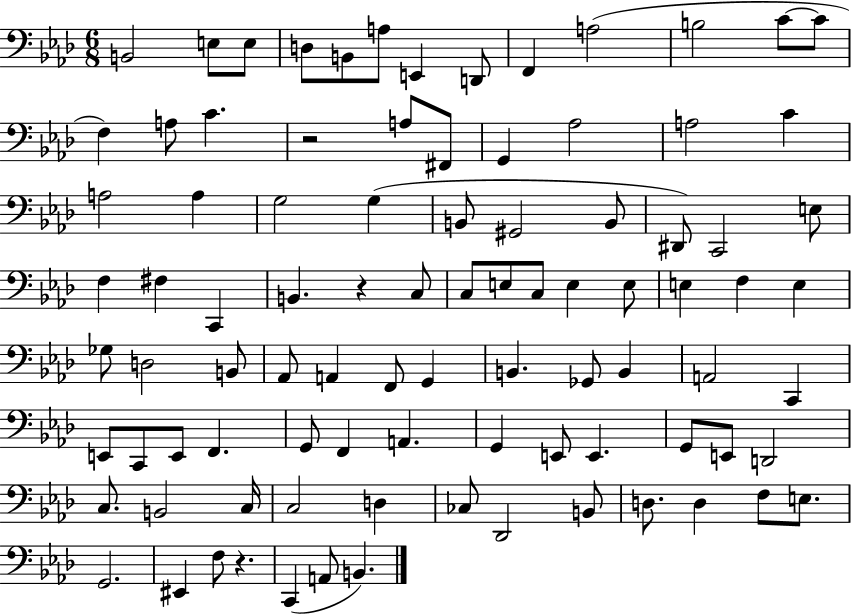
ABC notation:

X:1
T:
M:6/8
L:1/8
K:Ab clef=bass
=B,,4 =E, =E, | =D, =B,, =A, =E,,2 =D,, | F,,2 (=A,4 | =B,4 C- C |
F,2) =A, C3 | z4 =A, ^F,, | G,,2 A,4 | =A,4 C2 |
=A,4 =A,2 | G,4 (G,2 | =B,, ^G,,4 =B,, | ^D,,) C,,4 =E, |
F,2 ^F,2 C,,2 | =B,,3 z2 C, | C, =E, C, =E,2 =E, | =E,2 F,2 =E,2 |
_G, =D,4 =B,, | A,, =A,,2 F,, G,,2 | =B,,3 _G,, =B,,2 | =A,,4 C,,2 |
=E,, C,, =E,, F,,3 | G,, F,,2 =A,,3 | G,,2 =E,, =E,,3 | G,, =E,, =D,,4 |
C,3/2 =B,,4 C,/2 | C,4 =D,2 | _C, D,,4 =B,, | =D,3/2 =D,2 F, =E,3/2 |
G,,6 | ^E,,2 F, z3 | (C,,2 =A,, =B,,3) |]